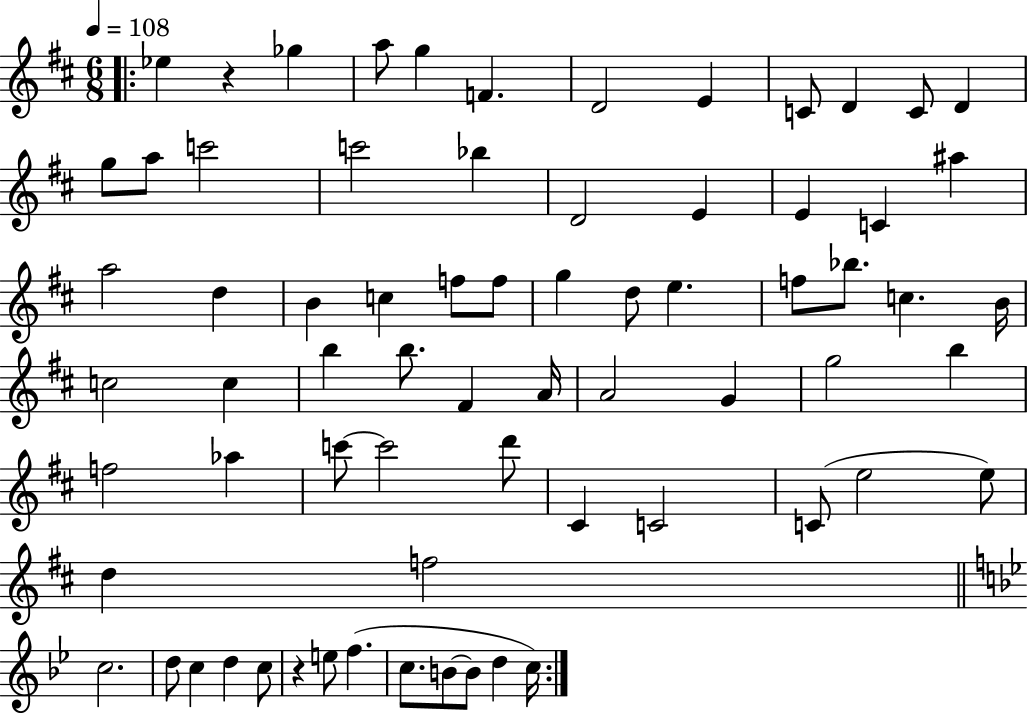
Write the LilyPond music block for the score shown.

{
  \clef treble
  \numericTimeSignature
  \time 6/8
  \key d \major
  \tempo 4 = 108
  \repeat volta 2 { \bar ".|:" ees''4 r4 ges''4 | a''8 g''4 f'4. | d'2 e'4 | c'8 d'4 c'8 d'4 | \break g''8 a''8 c'''2 | c'''2 bes''4 | d'2 e'4 | e'4 c'4 ais''4 | \break a''2 d''4 | b'4 c''4 f''8 f''8 | g''4 d''8 e''4. | f''8 bes''8. c''4. b'16 | \break c''2 c''4 | b''4 b''8. fis'4 a'16 | a'2 g'4 | g''2 b''4 | \break f''2 aes''4 | c'''8~ c'''2 d'''8 | cis'4 c'2 | c'8( e''2 e''8) | \break d''4 f''2 | \bar "||" \break \key bes \major c''2. | d''8 c''4 d''4 c''8 | r4 e''8 f''4.( | c''8. b'8~ b'8 d''4 c''16) | \break }
}